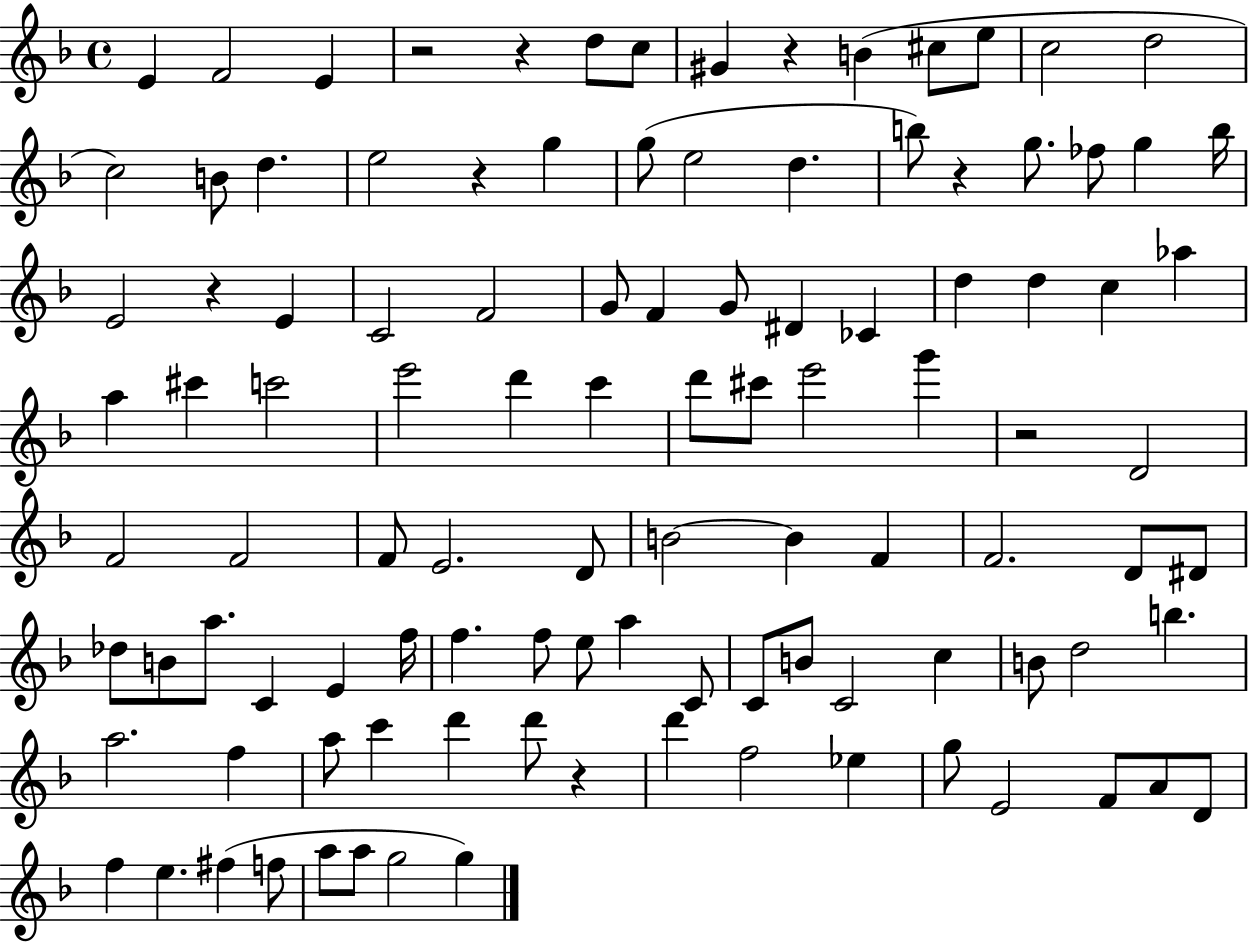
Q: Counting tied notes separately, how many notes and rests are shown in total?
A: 107